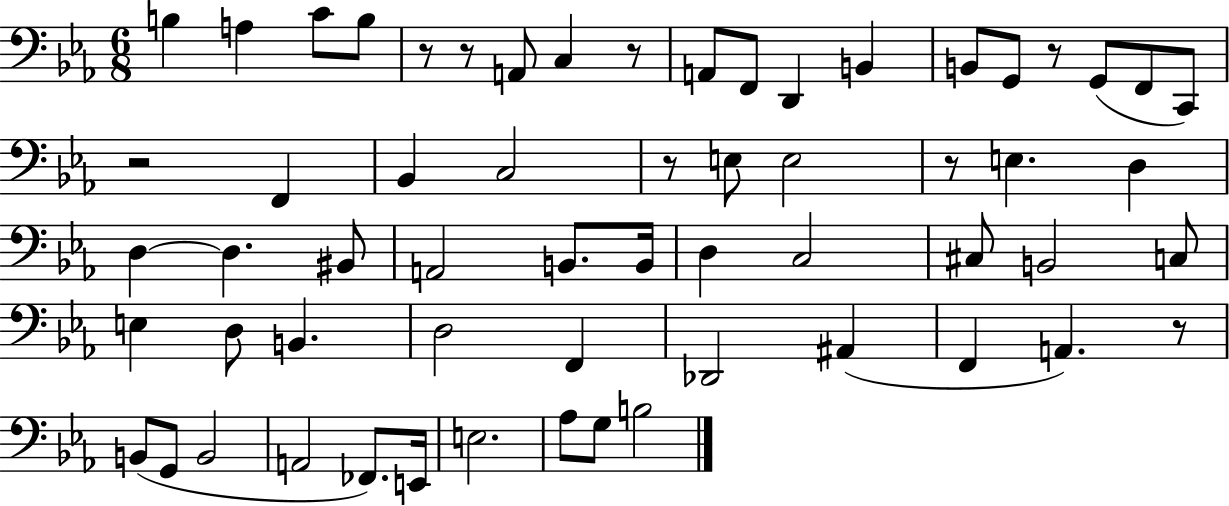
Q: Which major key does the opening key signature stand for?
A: Eb major